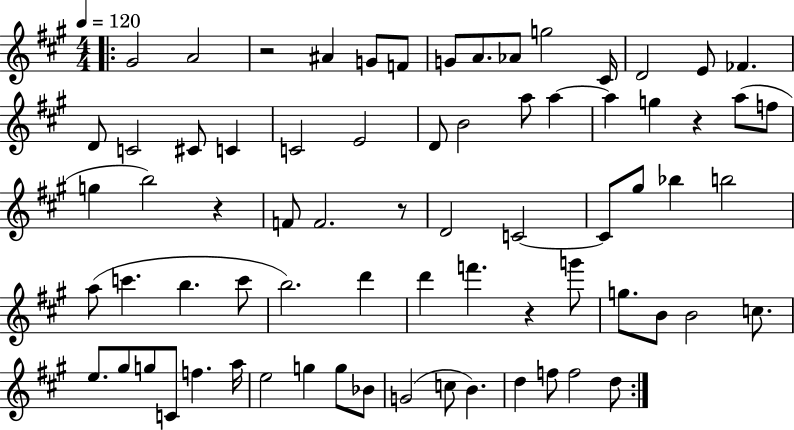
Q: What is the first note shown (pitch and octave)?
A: G#4